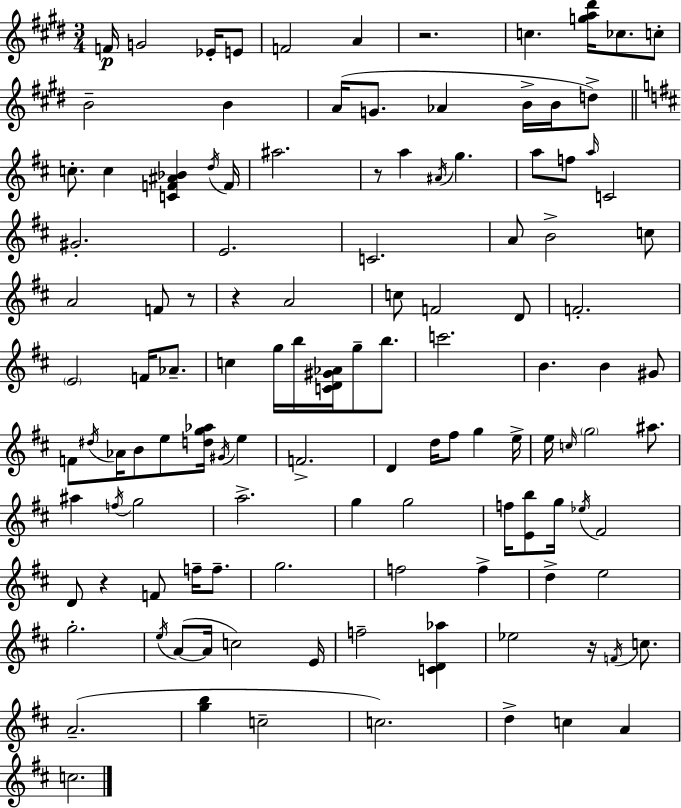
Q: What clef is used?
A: treble